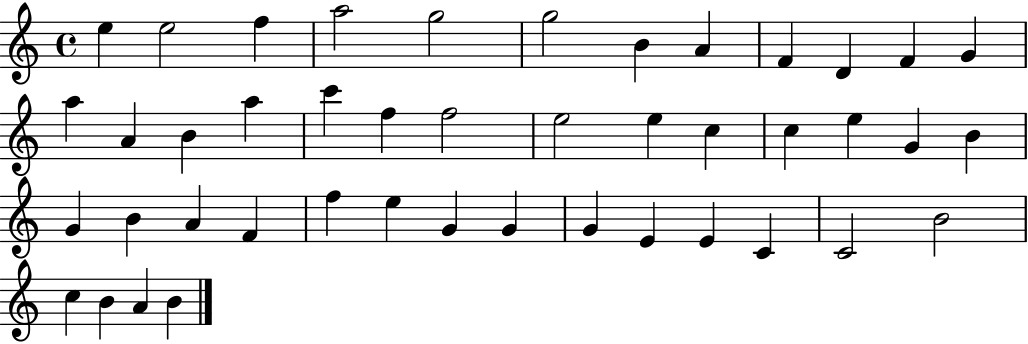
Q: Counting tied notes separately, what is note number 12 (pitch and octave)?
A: G4